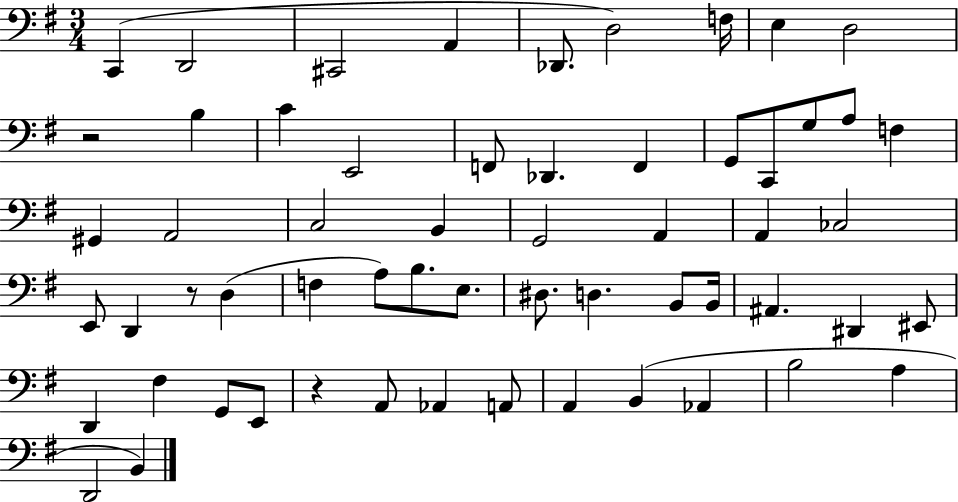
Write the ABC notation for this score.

X:1
T:
M:3/4
L:1/8
K:G clef=bass
(C,,2 D,,4 | ^C,,4 A,,2 | _D,,3/2 =D,4) =F,/2 | E,2 D,4 |
z4 B,2 | C2 E,,4 | =F,, _D,,3 =F,,2 | G,, C,, G, A, =F,2 |
^G,,2 A,,4 | C,4 B,,2 | G,,4 A,,2 | A,,2 _C,4 |
E,, D,,2 z (D,2 | =F,2 A,) B,3/2 E,3/2 | ^D,3/2 =D,3 B,, B,,/2 | ^A,,3 ^D,,2 ^E,, |
D,,2 F,2 G,, E,, | z2 A,, _A,,2 =A,, | A,,2 (B,,2 _A,,2 | B,4 A,2 |
D,,4 B,,2) |]